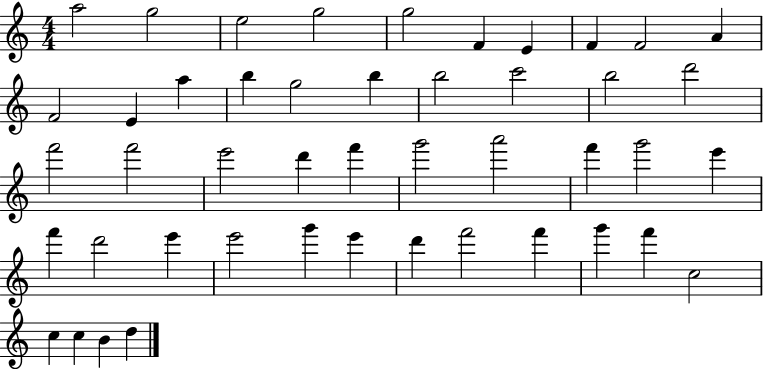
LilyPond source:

{
  \clef treble
  \numericTimeSignature
  \time 4/4
  \key c \major
  a''2 g''2 | e''2 g''2 | g''2 f'4 e'4 | f'4 f'2 a'4 | \break f'2 e'4 a''4 | b''4 g''2 b''4 | b''2 c'''2 | b''2 d'''2 | \break f'''2 f'''2 | e'''2 d'''4 f'''4 | g'''2 a'''2 | f'''4 g'''2 e'''4 | \break f'''4 d'''2 e'''4 | e'''2 g'''4 e'''4 | d'''4 f'''2 f'''4 | g'''4 f'''4 c''2 | \break c''4 c''4 b'4 d''4 | \bar "|."
}